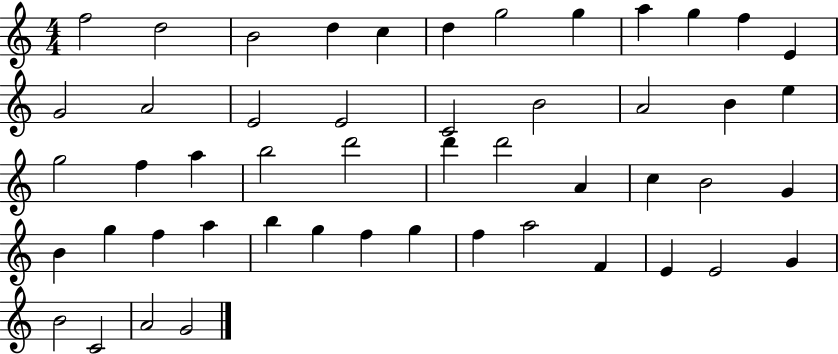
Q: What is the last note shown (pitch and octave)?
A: G4